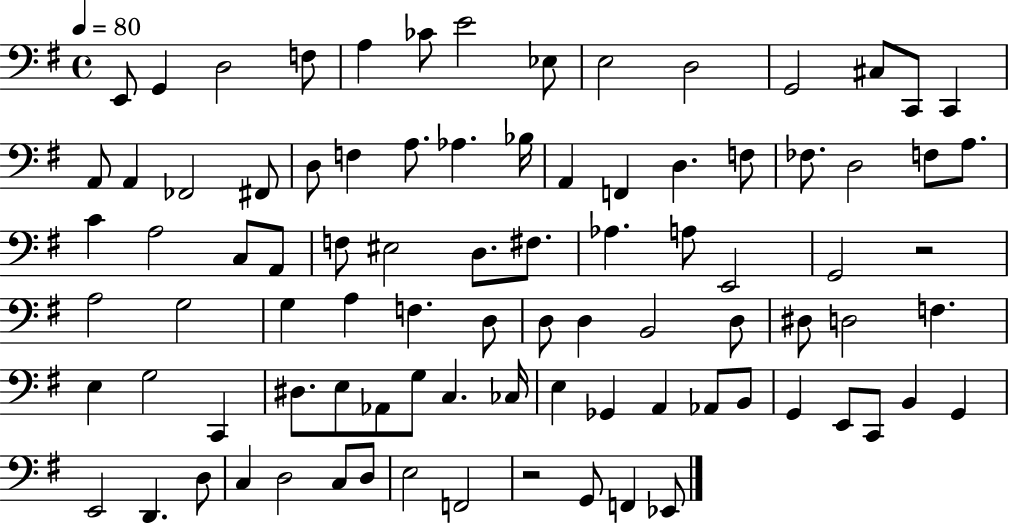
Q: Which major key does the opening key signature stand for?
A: G major